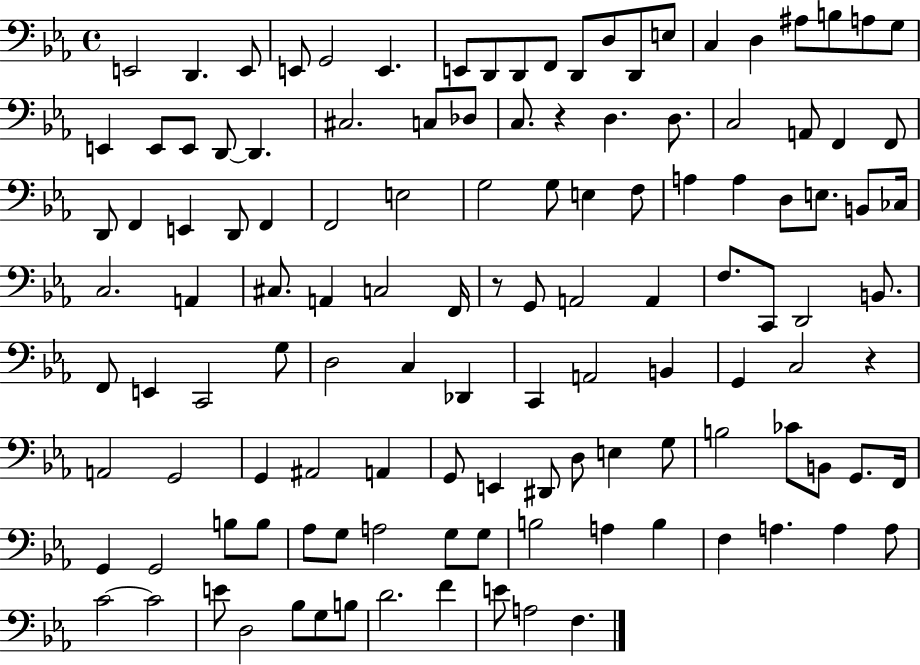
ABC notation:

X:1
T:
M:C
L:1/8
K:Eb clef=bass
=E,,4 D,,3 =E,, | =E,, G,,4 =E,,3 | =E,, D,, D,, F,, D,, D, D,, =E, | C,2 D,2 ^A, =B, =A, G, |
=E,,2 =E,, =E,, D,,- D,,3 | ^C,6 =C, _D, | C,3/2 z2 D,3 D,3/2 | C,4 =A,, F,,2 F,, |
D,, F,,2 =E,,2 D,, F,,2 | F,,4 =E,4 | G,4 G, =E,2 F, | =A,2 =A,2 D, =E,3/2 =B,, _C,/2 |
C,6 =A,,2 | ^C,3/2 =A,,2 =C,4 F,,/2 | z G,, =A,,4 =A,,2 | F,3/2 C,, D,,4 =B,,3/2 |
F,, =E,,2 C,,4 G, | D,4 C,2 _D,,2 | C,,2 =A,,4 =B,,2 | G,,2 C,4 z2 |
=A,,4 G,,4 | G,,2 ^A,,4 =A,,2 | G,, =E,,2 ^D,, =D, =E,2 G, | =B,4 _C =B,, G,,3/2 F,,/2 |
G,,2 G,,4 =B, =B, | A, G, =A,4 G, G, | =B,4 =A,2 =B,2 | F,2 =A,3 =A,2 =A, |
C4- C4 | =E D,4 B, G, =B, | D6 F2 | =E =A,4 F,3 |]